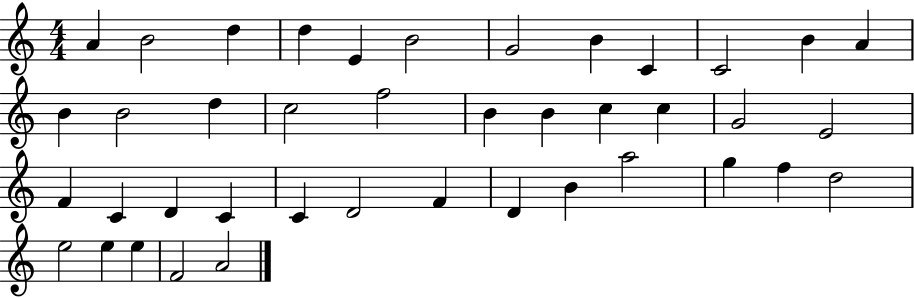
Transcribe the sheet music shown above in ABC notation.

X:1
T:
M:4/4
L:1/8
K:C
A2 B4 d2 | d2 E2 B4 | G4 B2 C2 | C4 B2 A2 |
B2 B4 d2 | c4 f4 | B2 B2 c2 c2 | G4 E4 |
F2 C2 D2 C2 | C2 D4 F2 | D2 B2 a4 | g2 f2 d4 |
e4 e2 e2 | F4 A4 |]